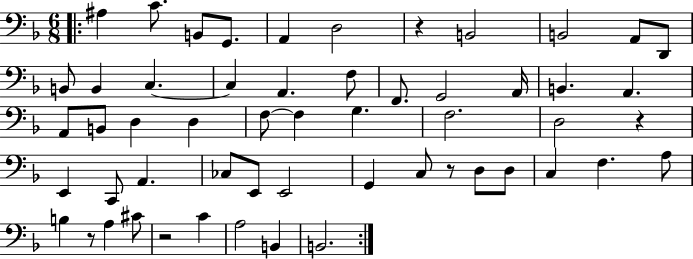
X:1
T:
M:6/8
L:1/8
K:F clef=bass
|: ^A,2 C3/2 =B,, G,,3/2 | A,,2 D,4 | z2 =B,,4 | =B,,4 A,, D,, |
=B,, =B,,2 C,3- | C,2 A,,3 F, | F,,3/2 G,,4 A,,/2 | =B,,3 A,,3 |
A,, =B,, D,2 D,2 | F,- F,2 G,3 | F,6 | D,4 z2 |
E,,2 C,, A,,3 | _C, E,, E,,4 | G,,2 C, z D, D, | C,2 F,3 A, |
=B,2 z A,2 ^C | z4 C2 | A,4 =B,,2 | =B,,6 :|